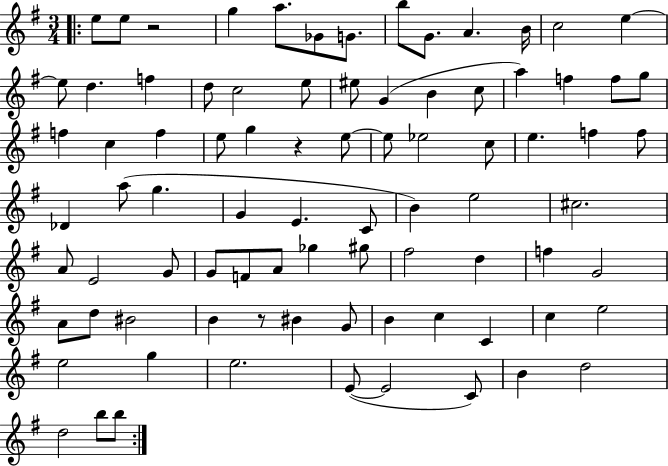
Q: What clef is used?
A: treble